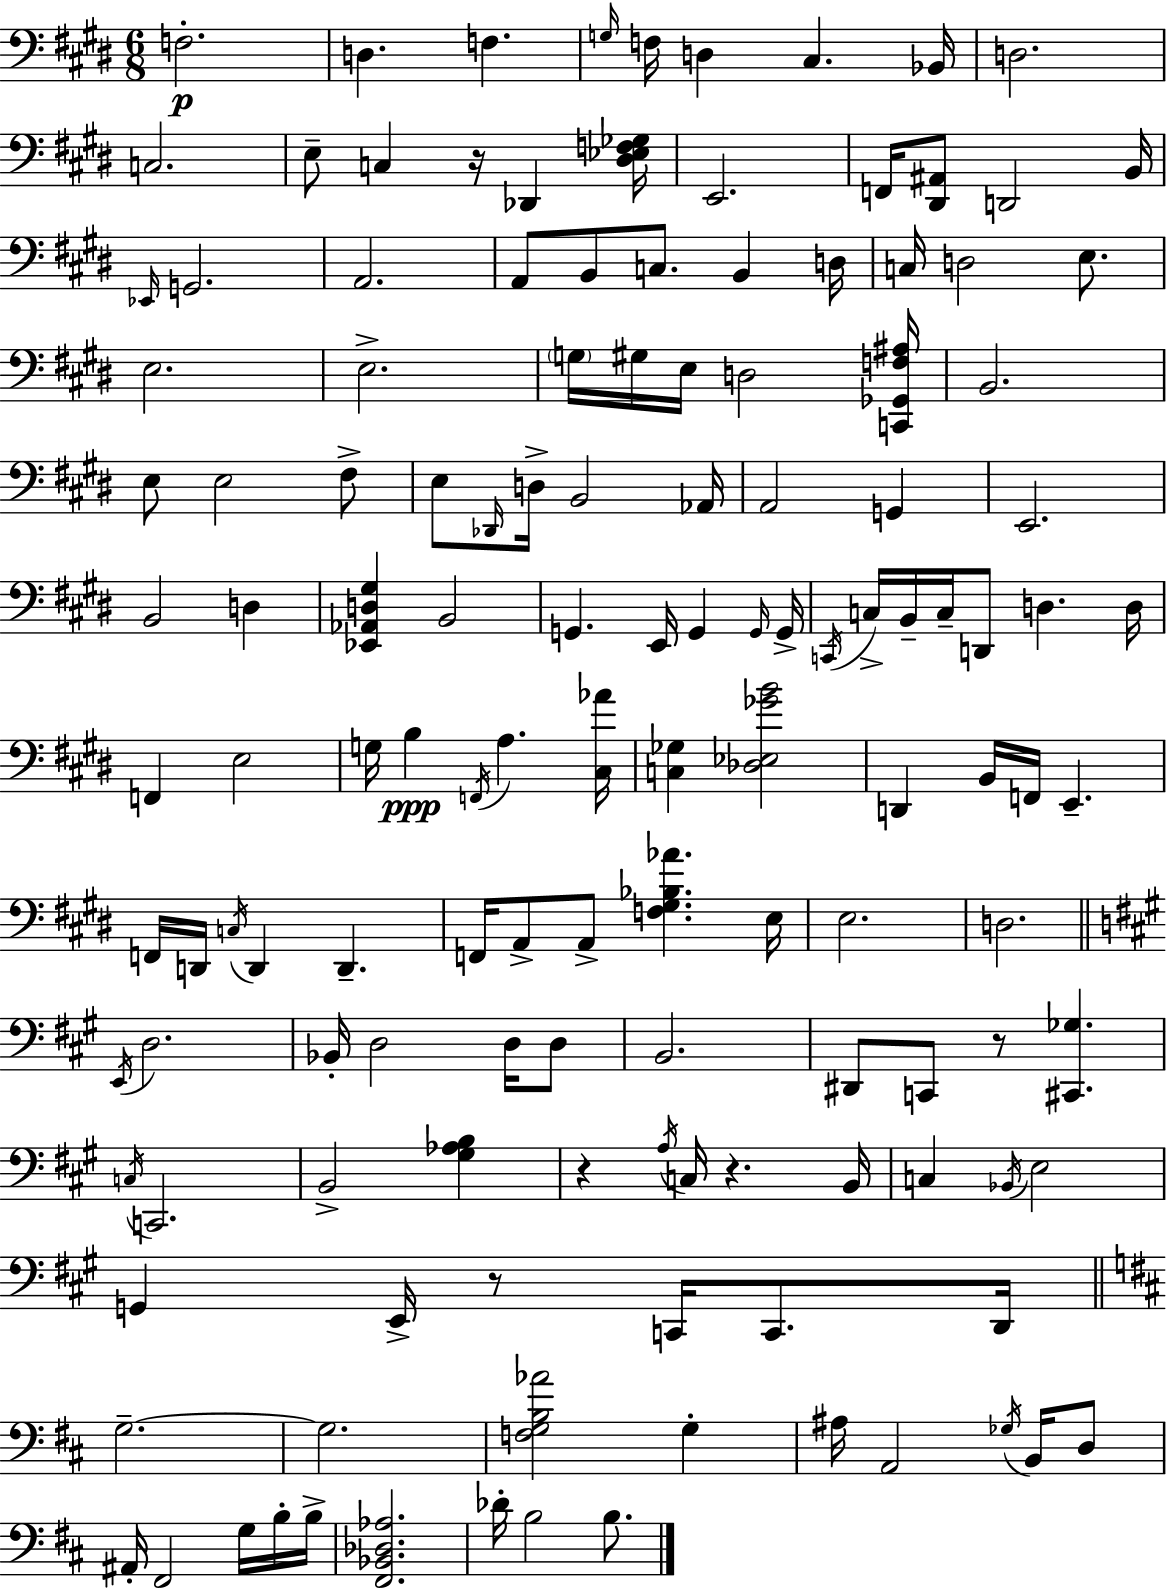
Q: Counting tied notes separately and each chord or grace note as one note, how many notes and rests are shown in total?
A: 138